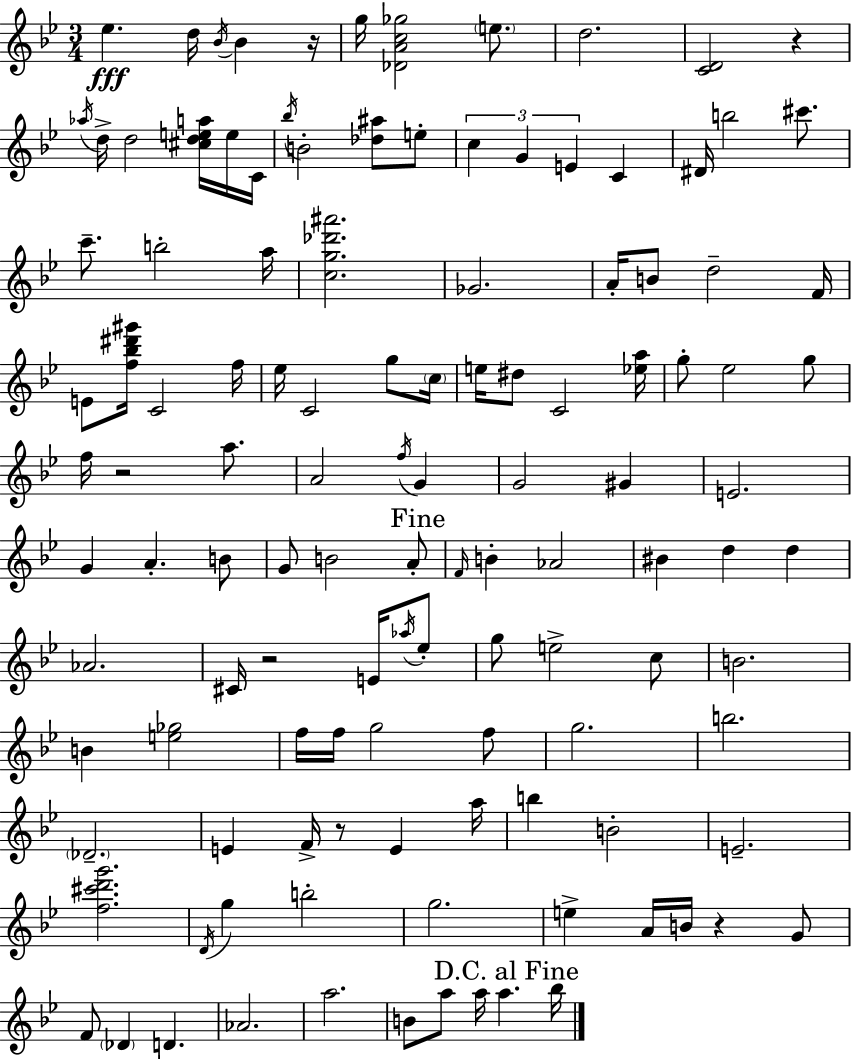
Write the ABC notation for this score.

X:1
T:
M:3/4
L:1/8
K:Gm
!fff!e3 d/2 {/B/2} B2 z/2 | g/2 [_DAc_g]4 =e3/2 | d6 | [CD]4 z2 |
{/_a/2} !accent!d/2 d4 [^cd=e=a]/2 =e/2 =C/2 | {/b/2} .=B4 [_d^a] .=e | (3c2 G2 =E2 C2 | ^D/2 =b4 ^c'3/2 |
!tenuto!c'3/2 .=b4 a/2 | [cg_d'^a']6 | _G6 | .A/2 =B !tenuto!d4 F/2 |
=E [fb^d'^g']/2 C4 f/2 | e/2 C4 g c/2 | =e/2 ^d C4 [_ea]/2 | .g e4 g |
f/2 z4 a3/2 | A4 {/f/2} G2 | G4 ^G2 | =E6 |
G2 .A3 =B | G =B4 .A "^Fine"| {F/2} .=B2 _A4 | ^B2 d2 d2 |
_A6 | ^C/2 z4 =E/2 {/_a/2} ._e | g !accent!=e4 c | =B6 |
=B2 [=e_g]4 | f/2 f/2 g4 f | g6 | =b6 |
!tenuto!_D6 | =E2 !accent!F/2 z =E2 a/2 | =b2 .=B4 | !tenuto!=E6 |
[f^c'd'g']6 | {/D/2} g2 .=b4 | g6 | !accent!=e2 A/2 =B/2 z2 G |
F _D2 =D3 | _A6 | a6 | =B a a/2 a3 _b/2 "^D.C. al Fine"|]